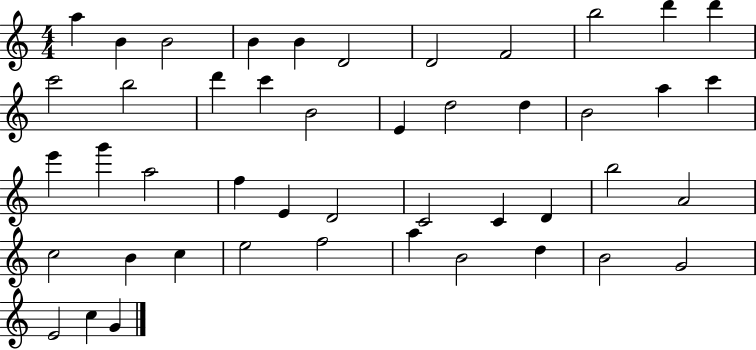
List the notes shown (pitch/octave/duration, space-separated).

A5/q B4/q B4/h B4/q B4/q D4/h D4/h F4/h B5/h D6/q D6/q C6/h B5/h D6/q C6/q B4/h E4/q D5/h D5/q B4/h A5/q C6/q E6/q G6/q A5/h F5/q E4/q D4/h C4/h C4/q D4/q B5/h A4/h C5/h B4/q C5/q E5/h F5/h A5/q B4/h D5/q B4/h G4/h E4/h C5/q G4/q